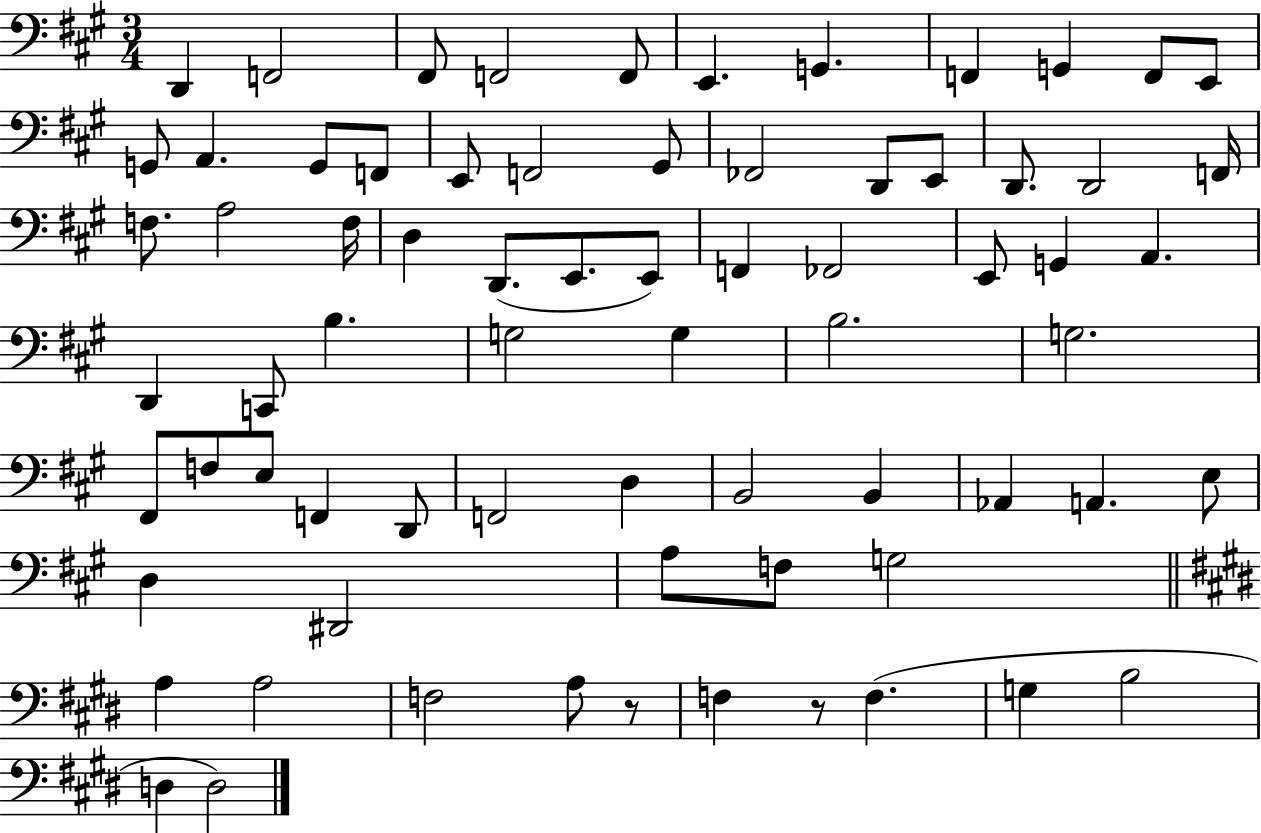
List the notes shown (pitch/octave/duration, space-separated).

D2/q F2/h F#2/e F2/h F2/e E2/q. G2/q. F2/q G2/q F2/e E2/e G2/e A2/q. G2/e F2/e E2/e F2/h G#2/e Fb2/h D2/e E2/e D2/e. D2/h F2/s F3/e. A3/h F3/s D3/q D2/e. E2/e. E2/e F2/q Fb2/h E2/e G2/q A2/q. D2/q C2/e B3/q. G3/h G3/q B3/h. G3/h. F#2/e F3/e E3/e F2/q D2/e F2/h D3/q B2/h B2/q Ab2/q A2/q. E3/e D3/q D#2/h A3/e F3/e G3/h A3/q A3/h F3/h A3/e R/e F3/q R/e F3/q. G3/q B3/h D3/q D3/h